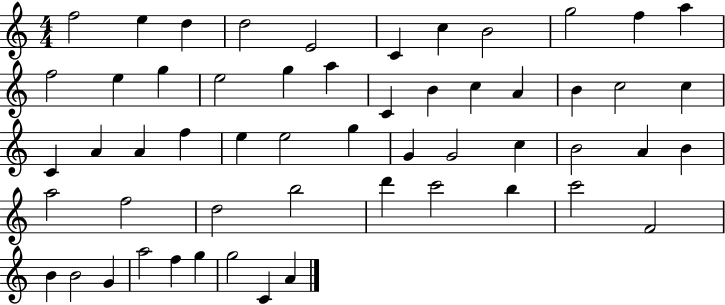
X:1
T:
M:4/4
L:1/8
K:C
f4 e2 d2 | d4 E4 | C2 c2 B4 | g4 f2 a2 |
f4 e2 g2 | e4 g2 a2 | C2 B2 c2 A2 | B2 c4 c2 |
C2 A2 A2 f2 | e2 e4 g2 | G2 G4 c2 | B4 A2 B2 |
a4 f4 | d4 b4 | d'2 c'4 b2 | c'4 F4 |
B2 B4 G2 | a4 f2 g2 | g4 C2 A2 |]